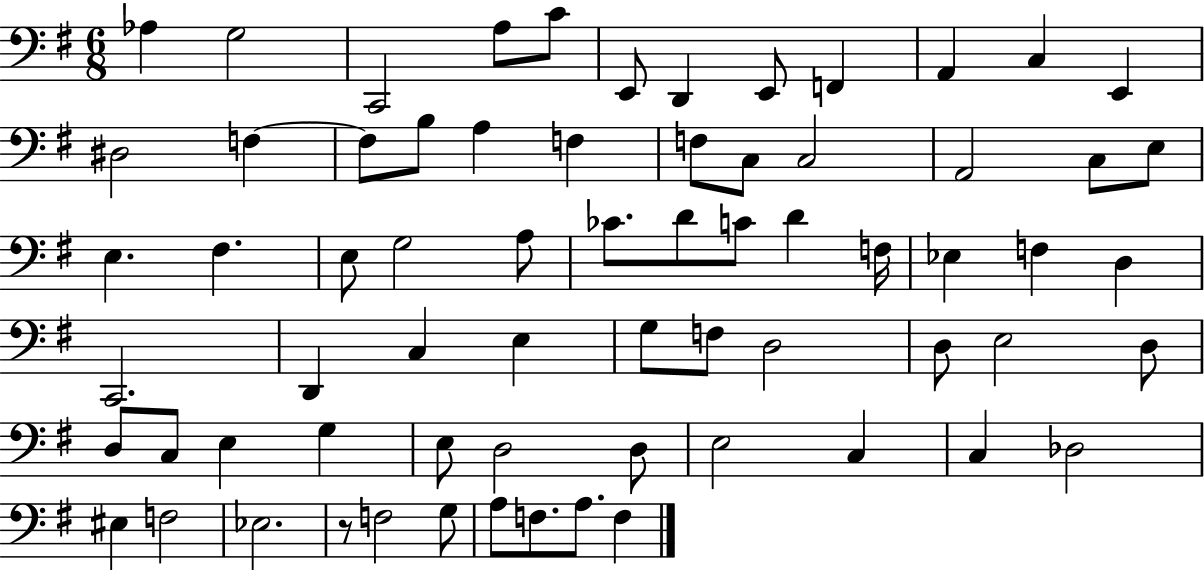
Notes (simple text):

Ab3/q G3/h C2/h A3/e C4/e E2/e D2/q E2/e F2/q A2/q C3/q E2/q D#3/h F3/q F3/e B3/e A3/q F3/q F3/e C3/e C3/h A2/h C3/e E3/e E3/q. F#3/q. E3/e G3/h A3/e Cb4/e. D4/e C4/e D4/q F3/s Eb3/q F3/q D3/q C2/h. D2/q C3/q E3/q G3/e F3/e D3/h D3/e E3/h D3/e D3/e C3/e E3/q G3/q E3/e D3/h D3/e E3/h C3/q C3/q Db3/h E#3/q F3/h Eb3/h. R/e F3/h G3/e A3/e F3/e. A3/e. F3/q